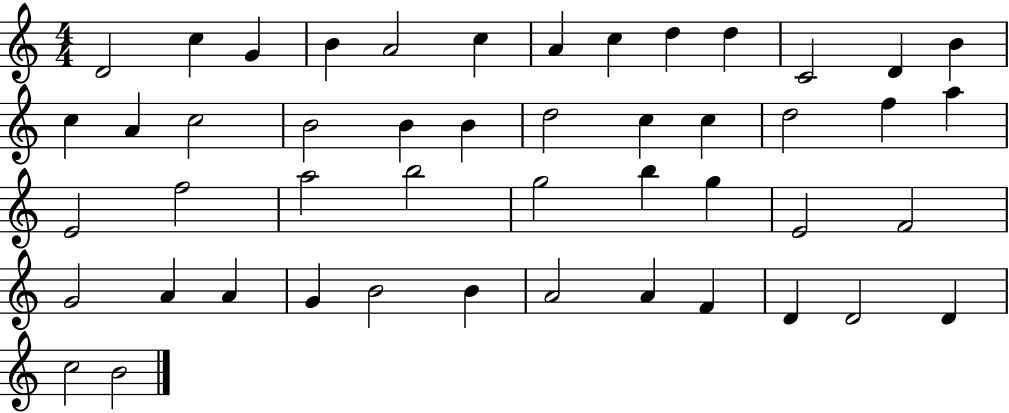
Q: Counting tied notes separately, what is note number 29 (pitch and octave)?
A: B5